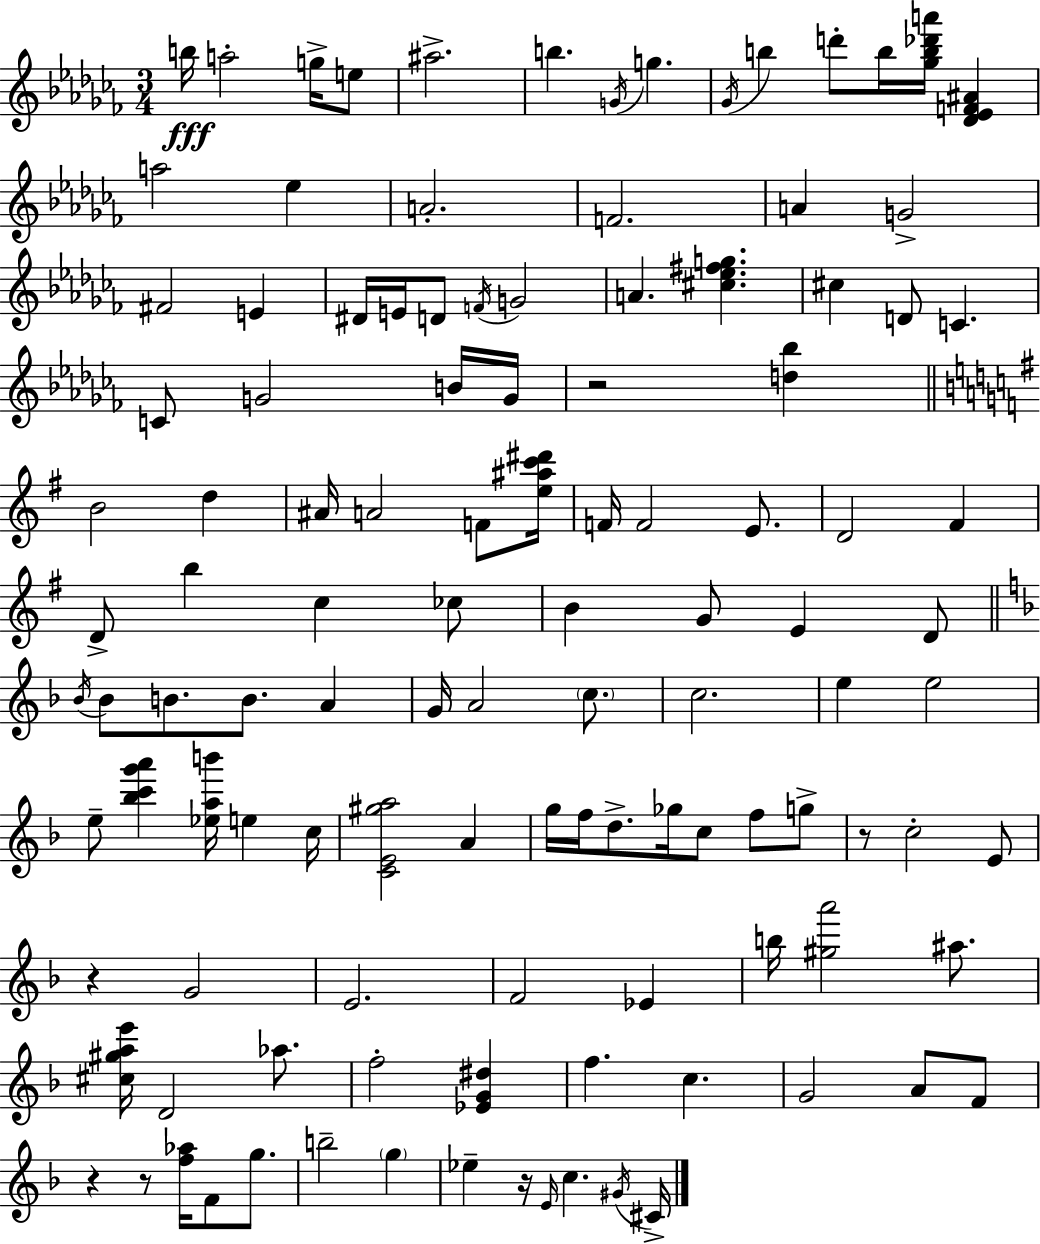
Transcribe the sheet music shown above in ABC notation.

X:1
T:
M:3/4
L:1/8
K:Abm
!fff!=b/2 .=a4 !accent!=g/2 =e | !accent!^a6 | =b3 {/=G/2} =g3 | {/G/2} =b2 .=d' =b/2 [g=b_d'=a']/2 [_DE=F^A]2 |
=a4 e2 | .=A6 | =F6 | =A2 !accent!=G4 |
^F4 =E2 | ^D/2 =E/2 =D {/=F/2} =G4 | =A3 [^ce^f=g]3 | ^c2 =D =C3 |
=C =G4 =B/2 =G/2 | z4 [=db]2 ||
K:Em
B4 d2 | ^A/2 =A4 =F [e^ac'^d']/2 | =F/2 =F4 E3/2 | D4 F2 |
!accent!D b2 c2 _c | B2 G E2 D ||
K:F
{/B/2} B =B3/2 =B3/2 A2 | G/2 A4 c3/2 | c6 | e2 e4 |
!tenuto!e [bc'g'a']2 [_ea=b']/2 =e2 c/2 | [CE^ga]4 A2 | g/2 f/2 !accent!d3/2 _g/2 c f !accent!=g | z .c4 E |
z2 G4 | E6 | F4 _E2 | =b/2 [^ga']4 ^a3/2 |
[^c^gae']/2 D4 _a3/2 | .f4 [_EG^d]2 | f3 c3 | G4 A F |
z2 z [f_a]/2 F g3/2 | !tenuto!=b4 g2 | !tenuto!_e2 z/2 {=E/2} c3 {/^G/2} !accent!^C/2 |]